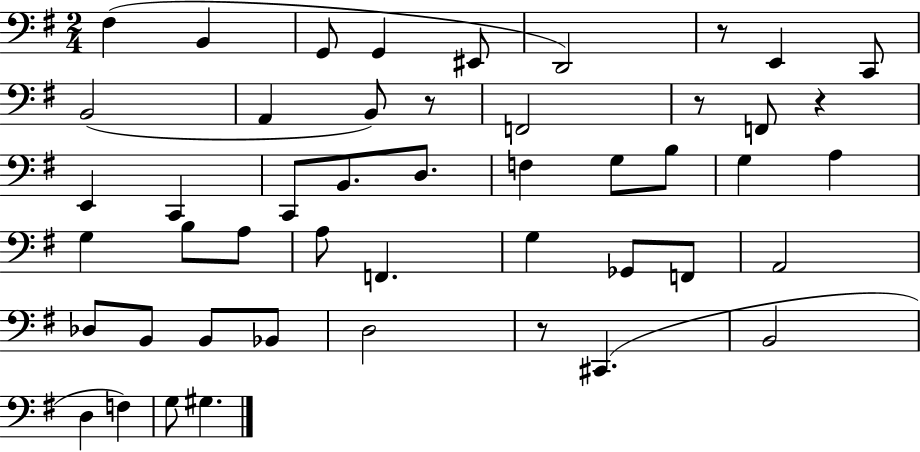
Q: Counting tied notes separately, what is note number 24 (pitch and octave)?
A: G3